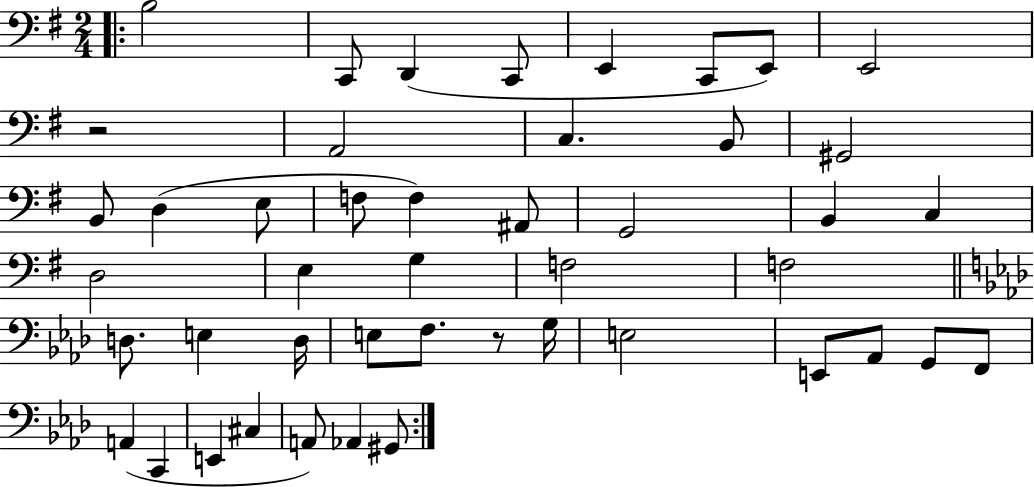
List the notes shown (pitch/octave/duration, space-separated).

B3/h C2/e D2/q C2/e E2/q C2/e E2/e E2/h R/h A2/h C3/q. B2/e G#2/h B2/e D3/q E3/e F3/e F3/q A#2/e G2/h B2/q C3/q D3/h E3/q G3/q F3/h F3/h D3/e. E3/q D3/s E3/e F3/e. R/e G3/s E3/h E2/e Ab2/e G2/e F2/e A2/q C2/q E2/q C#3/q A2/e Ab2/q G#2/e